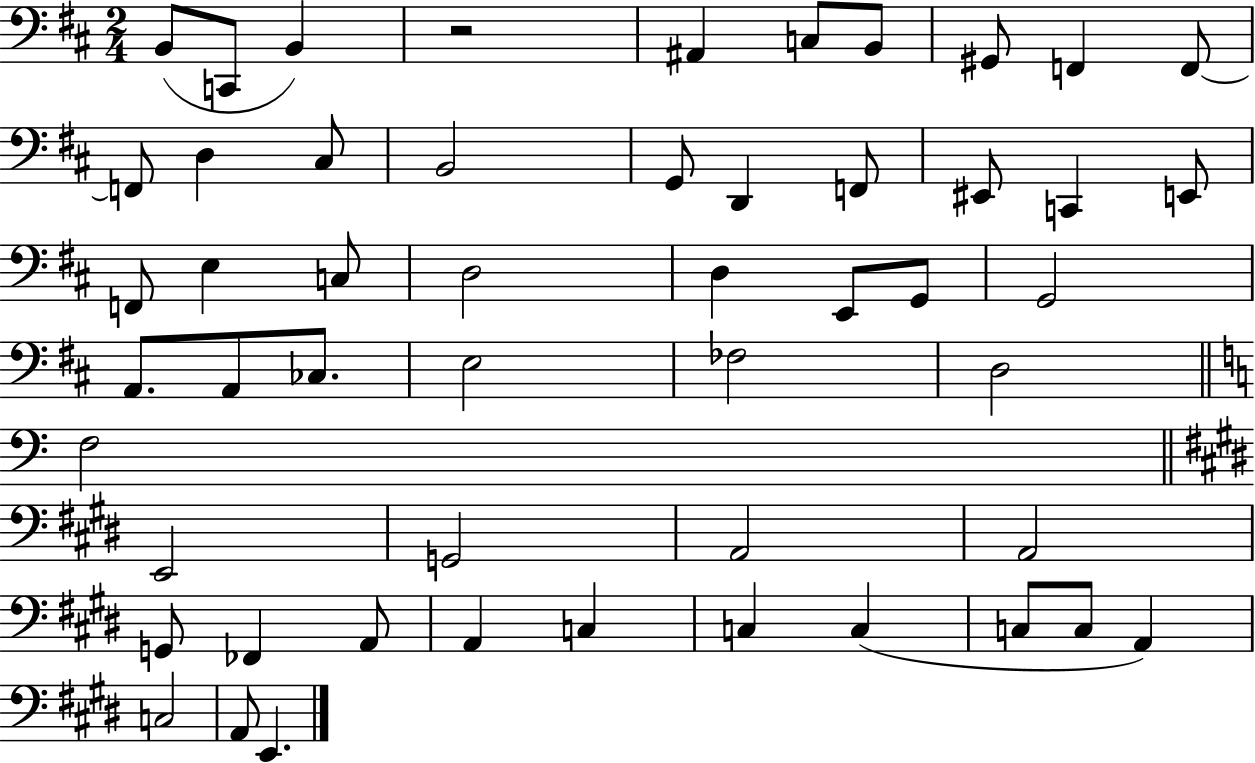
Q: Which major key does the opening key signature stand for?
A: D major